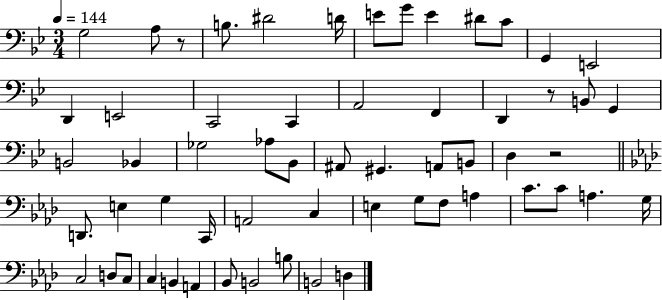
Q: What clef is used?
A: bass